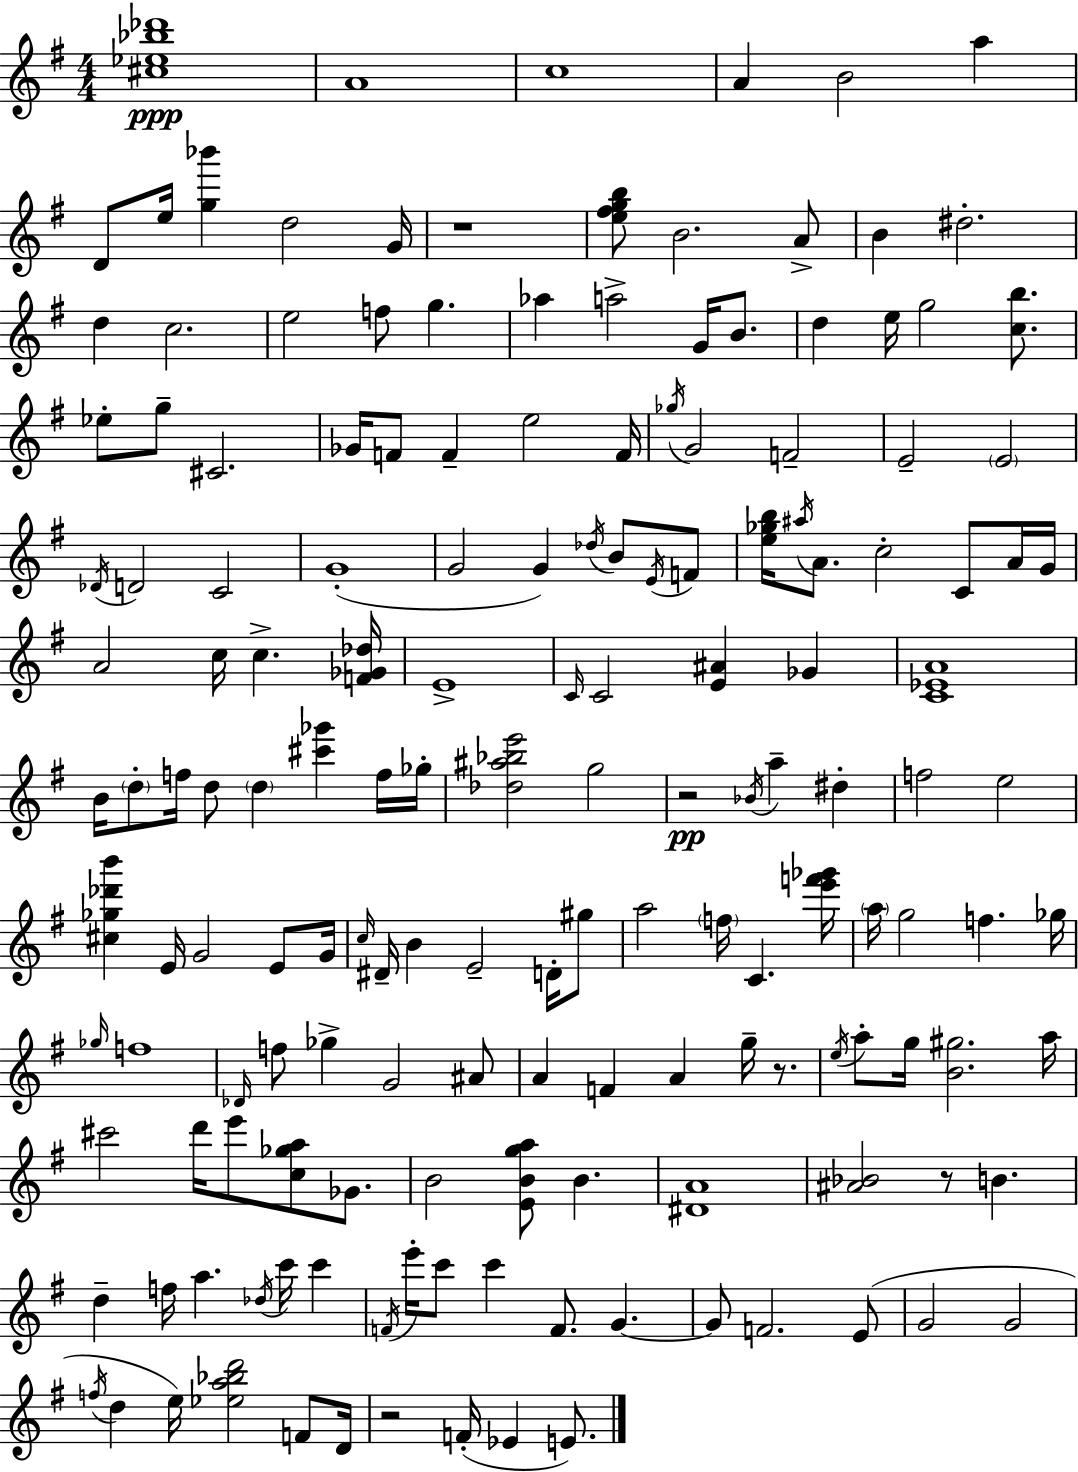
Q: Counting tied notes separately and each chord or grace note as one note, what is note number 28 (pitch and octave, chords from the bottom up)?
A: G5